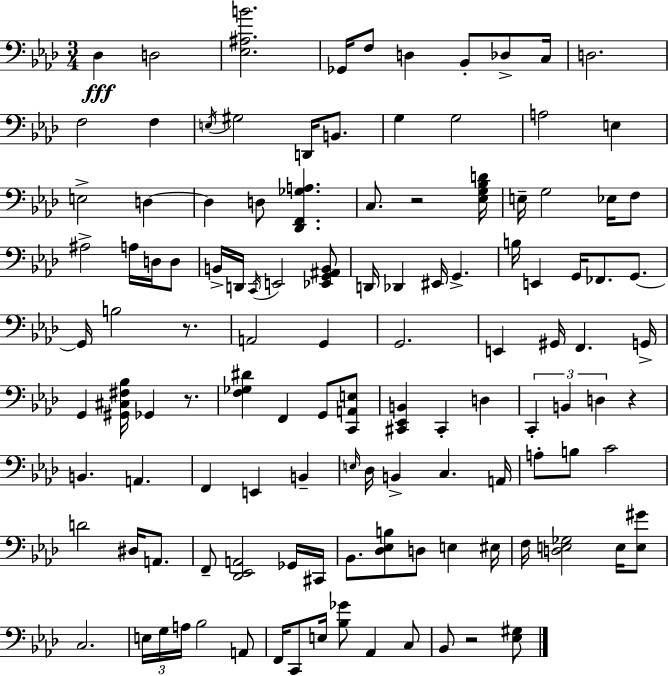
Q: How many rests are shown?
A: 5